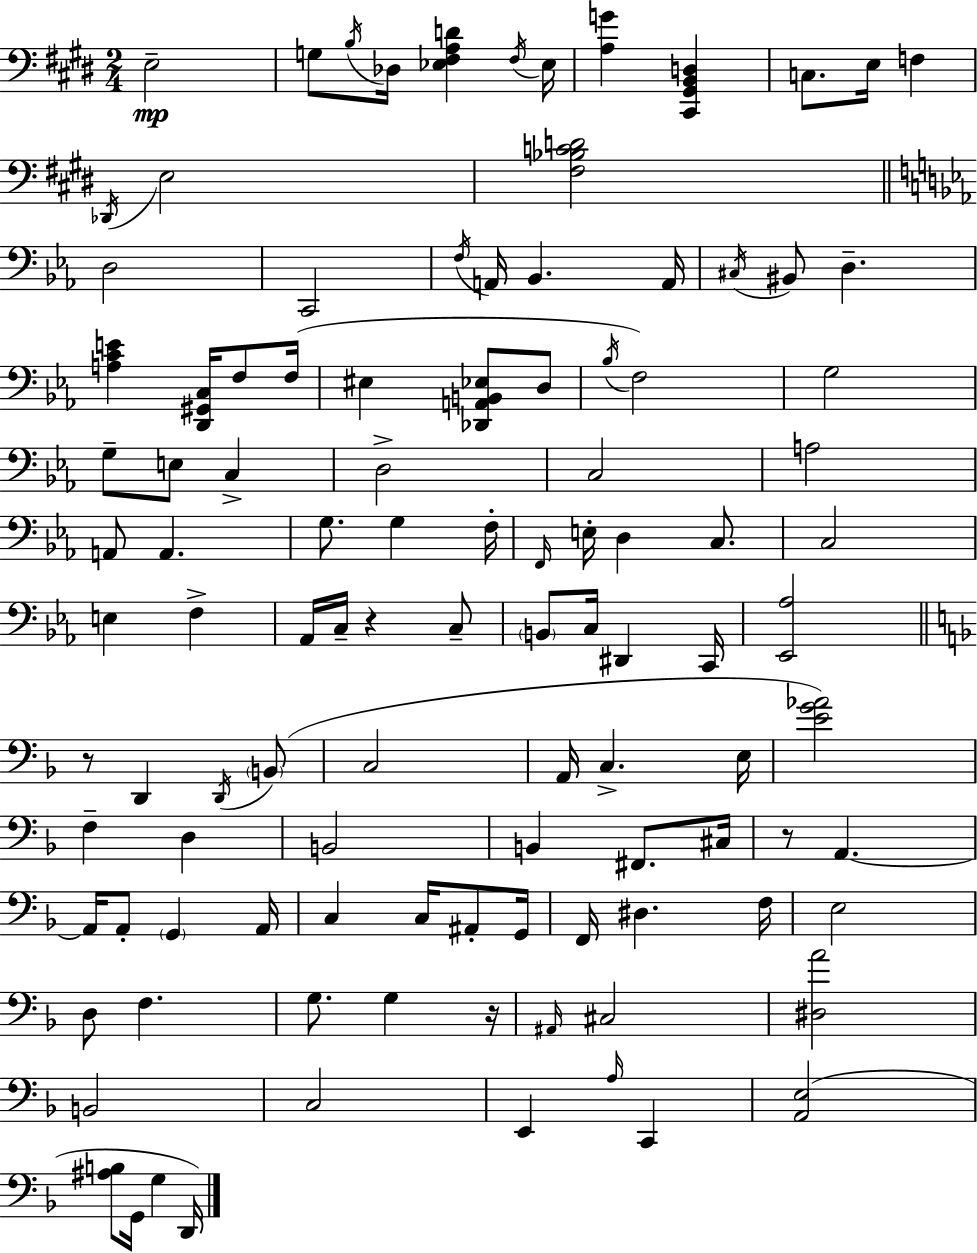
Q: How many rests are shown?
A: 4